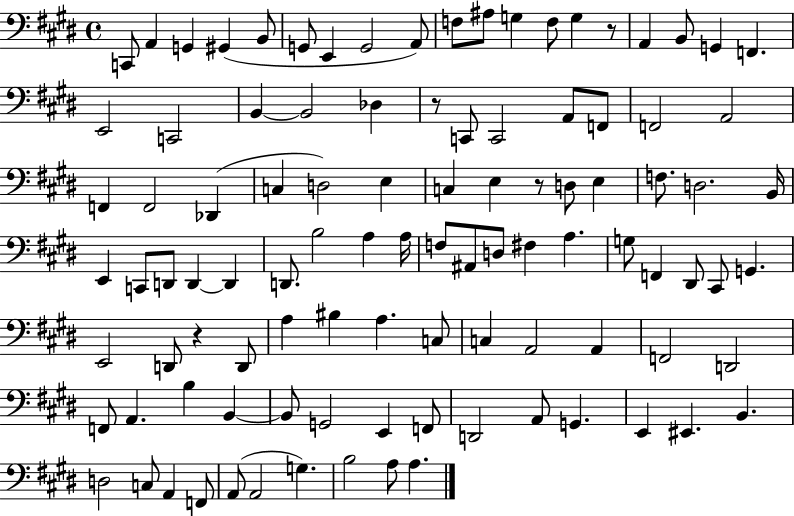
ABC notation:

X:1
T:
M:C
L:1/8
K:E clef=bass
=C,, A,,2 =G,,2 (^G,,2 B,, | =G,, E,,2 =G,,4 A,,) | =F, ^A, =G,2 =F, =G,2 z | A,,2 B,, =G,,2 =F,,3 |
E,,4 =C,,4 | B,,2- B,,4 _D,2 | z =C,, =C,,4 A,, =F,, | =F,,4 A,,4 |
=F,,2 =F,,4 (_D,,2 | =C,2 =D,4) E,2 | =C,2 E,2 z =D, E,2 | =F,3/2 =D,6 B,,/2 |
E,,2 =C,, =D,, =D,,2- =D,,2 | =D,,3/2 B,4 A,2 A,/2 | =F, ^A,, =D, ^F,2 =A,3 | =G, =F,,2 D,, C,, =G,,3 |
E,,4 =D,, z2 =D,, | A,2 ^B,2 A,3 =C, | =C,2 A,,4 A,,2 | =F,,4 =D,,4 |
=F,, A,,3 B,2 B,,2- | B,, =G,,4 E,,2 =F,, | =D,,4 A,, =G,,3 | E,,2 ^E,,3 B,,3 |
=D,4 =C, A,,2 =F,, | (A,, A,,4 =G,3) | B,4 A, A,3 |]